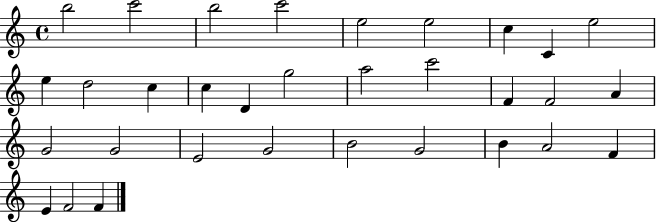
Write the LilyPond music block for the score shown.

{
  \clef treble
  \time 4/4
  \defaultTimeSignature
  \key c \major
  b''2 c'''2 | b''2 c'''2 | e''2 e''2 | c''4 c'4 e''2 | \break e''4 d''2 c''4 | c''4 d'4 g''2 | a''2 c'''2 | f'4 f'2 a'4 | \break g'2 g'2 | e'2 g'2 | b'2 g'2 | b'4 a'2 f'4 | \break e'4 f'2 f'4 | \bar "|."
}